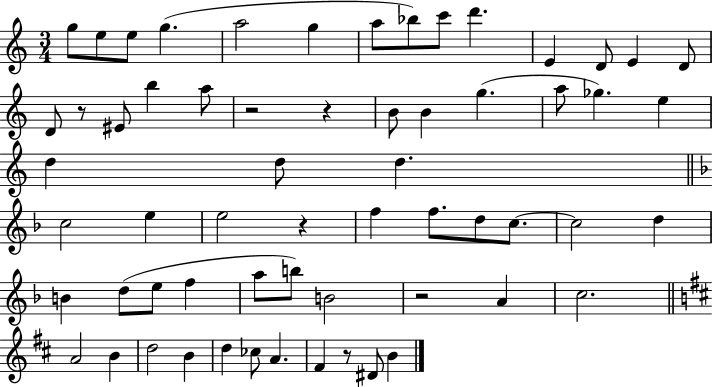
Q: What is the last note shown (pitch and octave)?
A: B4